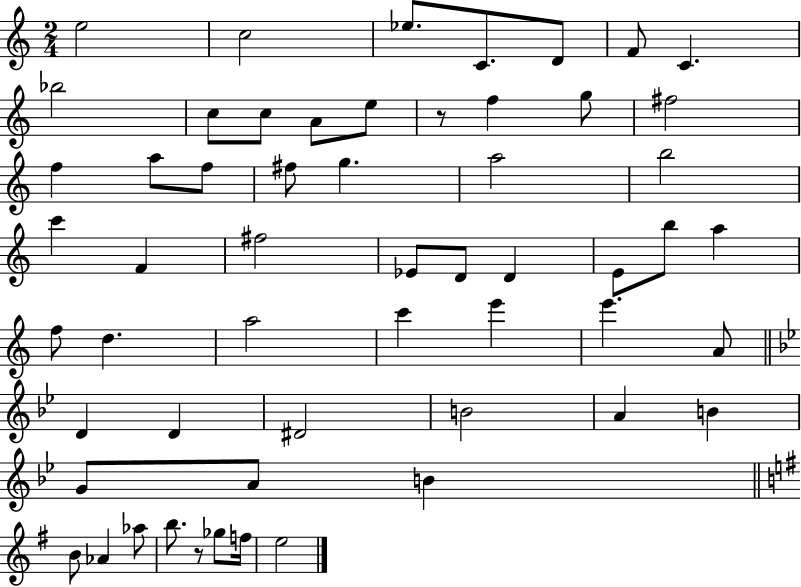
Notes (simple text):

E5/h C5/h Eb5/e. C4/e. D4/e F4/e C4/q. Bb5/h C5/e C5/e A4/e E5/e R/e F5/q G5/e F#5/h F5/q A5/e F5/e F#5/e G5/q. A5/h B5/h C6/q F4/q F#5/h Eb4/e D4/e D4/q E4/e B5/e A5/q F5/e D5/q. A5/h C6/q E6/q E6/q. A4/e D4/q D4/q D#4/h B4/h A4/q B4/q G4/e A4/e B4/q B4/e Ab4/q Ab5/e B5/e. R/e Gb5/e F5/s E5/h